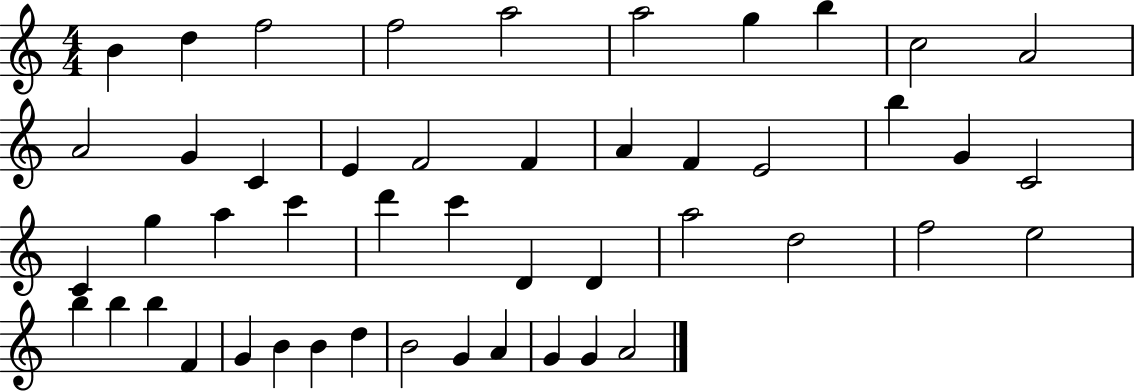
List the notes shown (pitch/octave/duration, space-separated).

B4/q D5/q F5/h F5/h A5/h A5/h G5/q B5/q C5/h A4/h A4/h G4/q C4/q E4/q F4/h F4/q A4/q F4/q E4/h B5/q G4/q C4/h C4/q G5/q A5/q C6/q D6/q C6/q D4/q D4/q A5/h D5/h F5/h E5/h B5/q B5/q B5/q F4/q G4/q B4/q B4/q D5/q B4/h G4/q A4/q G4/q G4/q A4/h